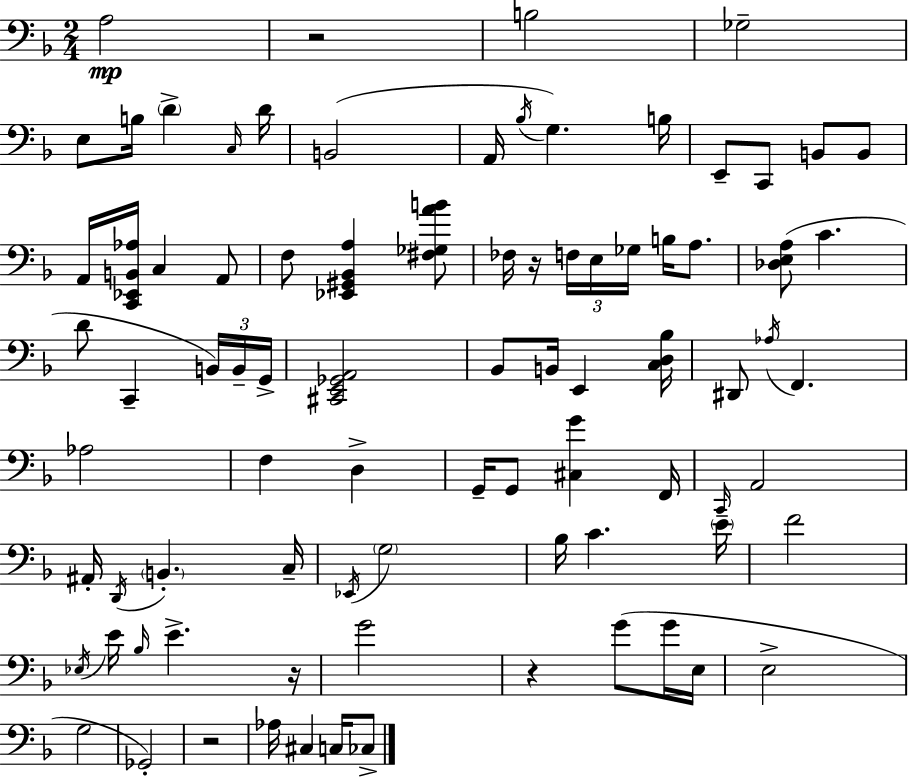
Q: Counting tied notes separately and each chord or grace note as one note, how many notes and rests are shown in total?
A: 84